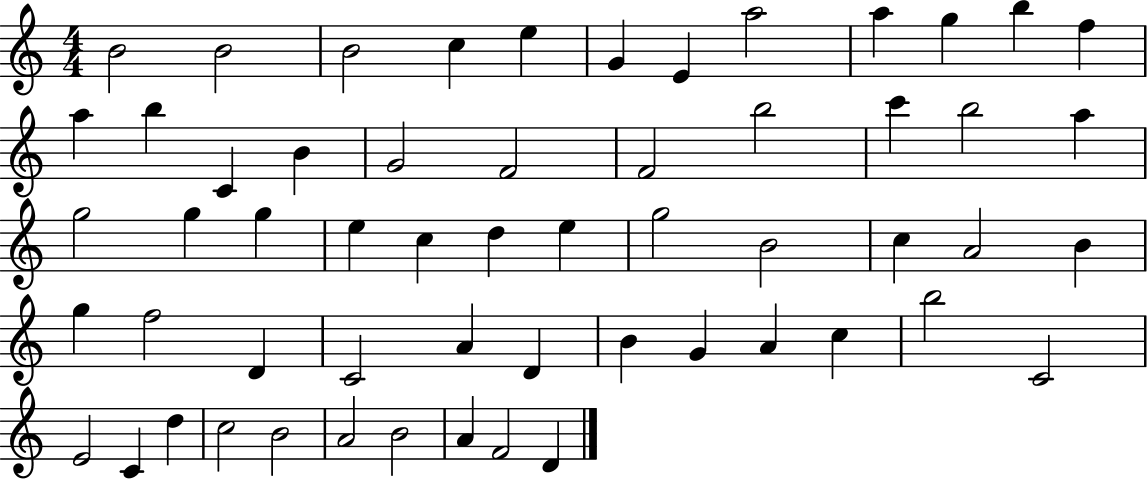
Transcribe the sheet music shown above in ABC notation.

X:1
T:
M:4/4
L:1/8
K:C
B4 B4 | B4 c2 e2 | G2 E2 a4 | a2 g2 b2 f2 |
a2 b2 C2 B2 | G4 F4 | F4 b4 | c'2 b4 a2 |
g4 g2 g2 | e2 c2 d2 e2 | g4 B4 | c2 A4 B2 |
g2 f4 D2 | C4 A2 D2 | B2 G2 A2 c2 | b4 C4 |
E4 C2 d2 | c4 B4 | A4 B4 | A2 F4 D2 |]